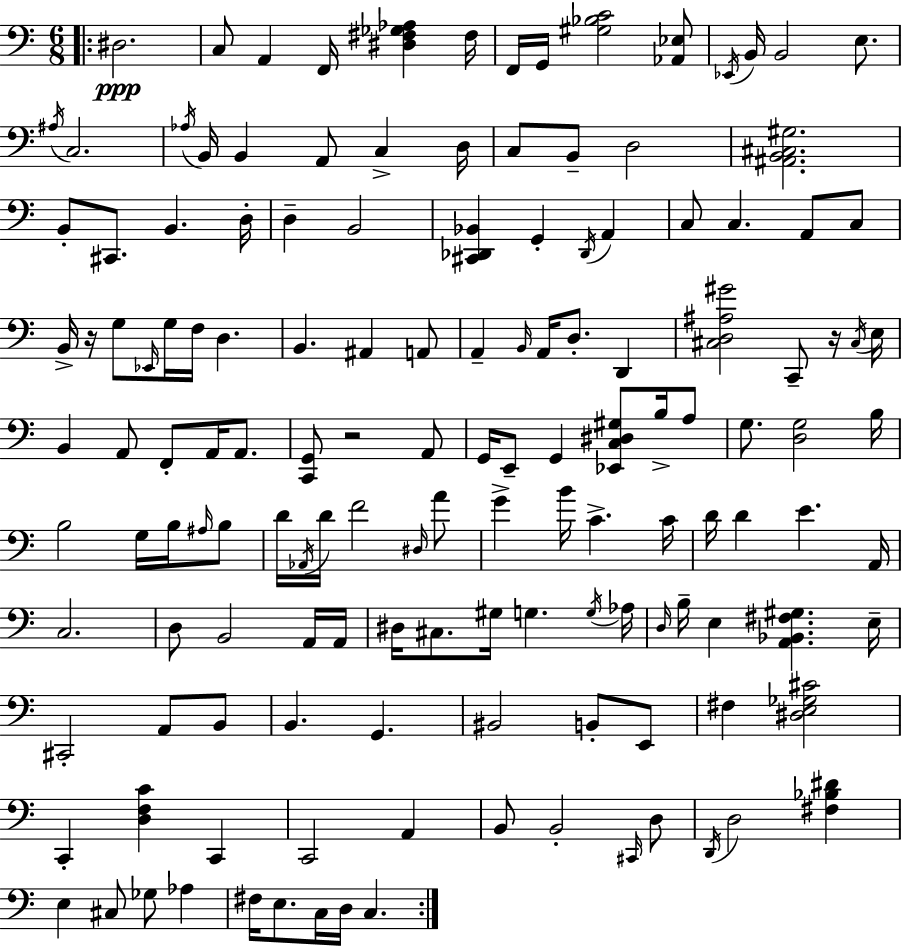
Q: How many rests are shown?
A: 3